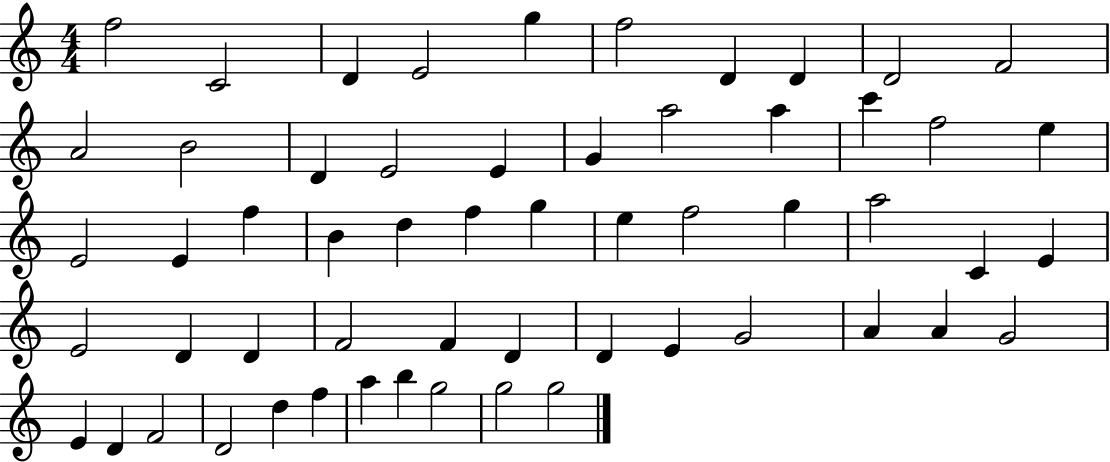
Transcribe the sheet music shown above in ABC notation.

X:1
T:
M:4/4
L:1/8
K:C
f4 C4 | D2 E4 g2 | f4 D2 D2 | D4 F4 |
A4 B4 | D2 E4 E2 | G2 a4 a2 | c'2 f4 e2 |
E4 E2 f2 | B2 d2 f2 g2 | e2 f4 g2 | a4 C2 E2 |
E4 D2 D2 | F4 F2 D2 | D2 E2 G4 | A2 A2 G4 |
E2 D2 F4 | D4 d2 f2 | a2 b2 g4 | g4 g4 |]